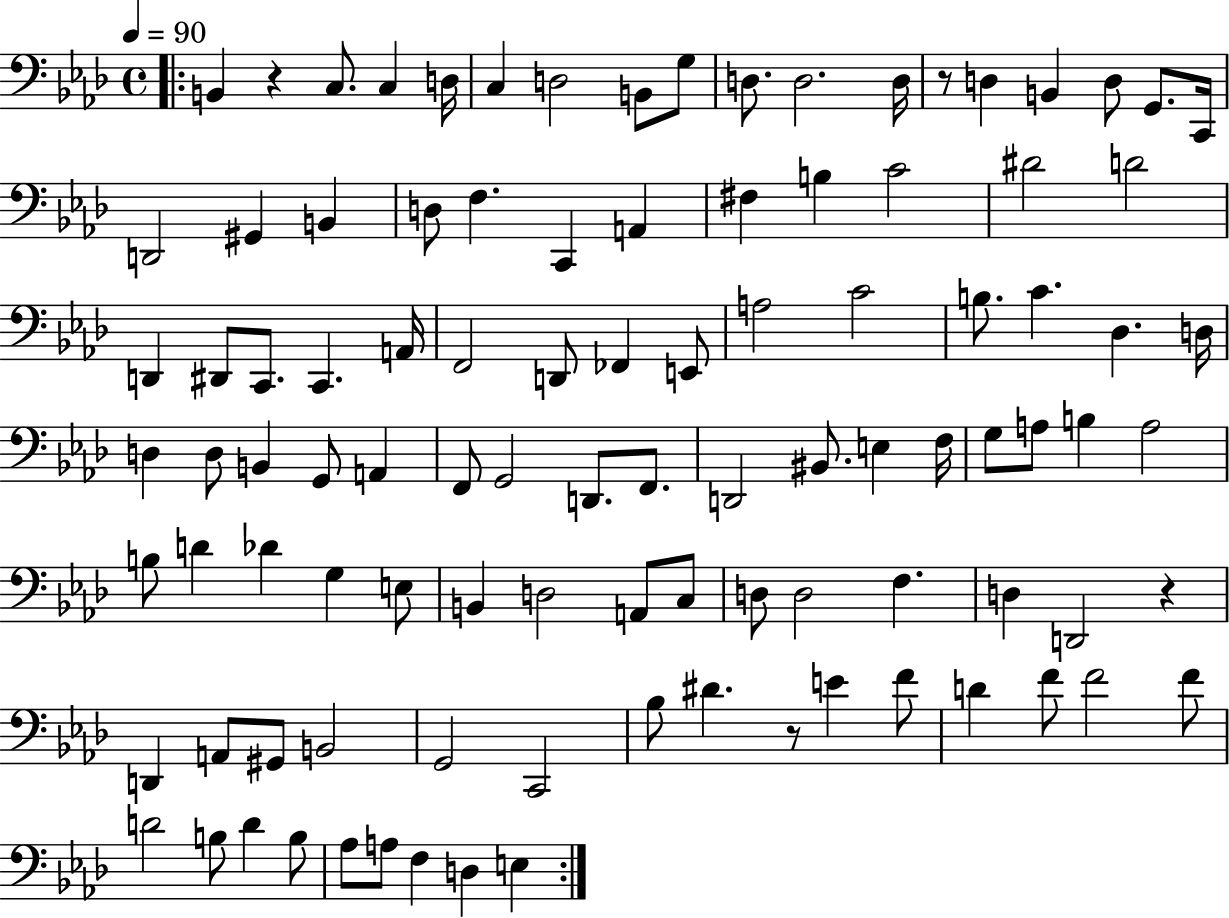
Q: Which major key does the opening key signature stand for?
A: Ab major